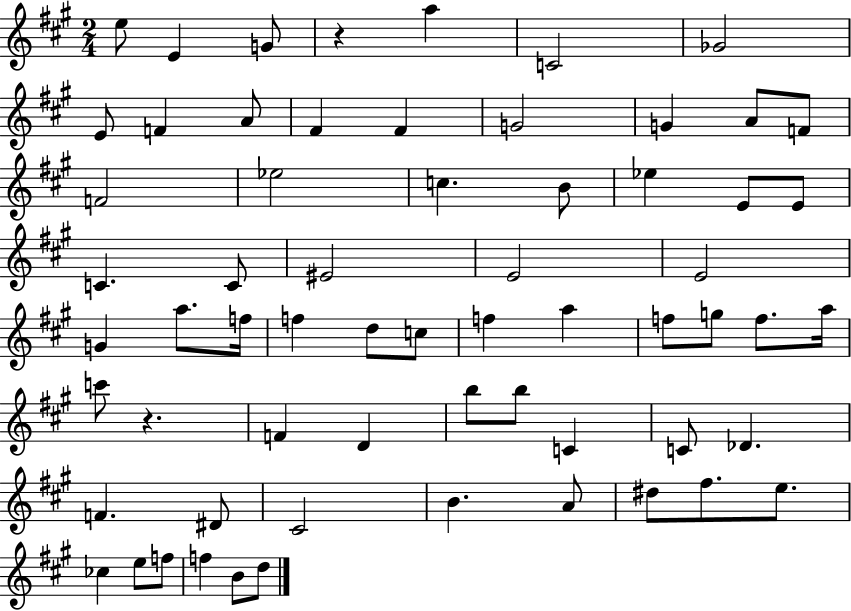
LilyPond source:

{
  \clef treble
  \numericTimeSignature
  \time 2/4
  \key a \major
  e''8 e'4 g'8 | r4 a''4 | c'2 | ges'2 | \break e'8 f'4 a'8 | fis'4 fis'4 | g'2 | g'4 a'8 f'8 | \break f'2 | ees''2 | c''4. b'8 | ees''4 e'8 e'8 | \break c'4. c'8 | eis'2 | e'2 | e'2 | \break g'4 a''8. f''16 | f''4 d''8 c''8 | f''4 a''4 | f''8 g''8 f''8. a''16 | \break c'''8 r4. | f'4 d'4 | b''8 b''8 c'4 | c'8 des'4. | \break f'4. dis'8 | cis'2 | b'4. a'8 | dis''8 fis''8. e''8. | \break ces''4 e''8 f''8 | f''4 b'8 d''8 | \bar "|."
}